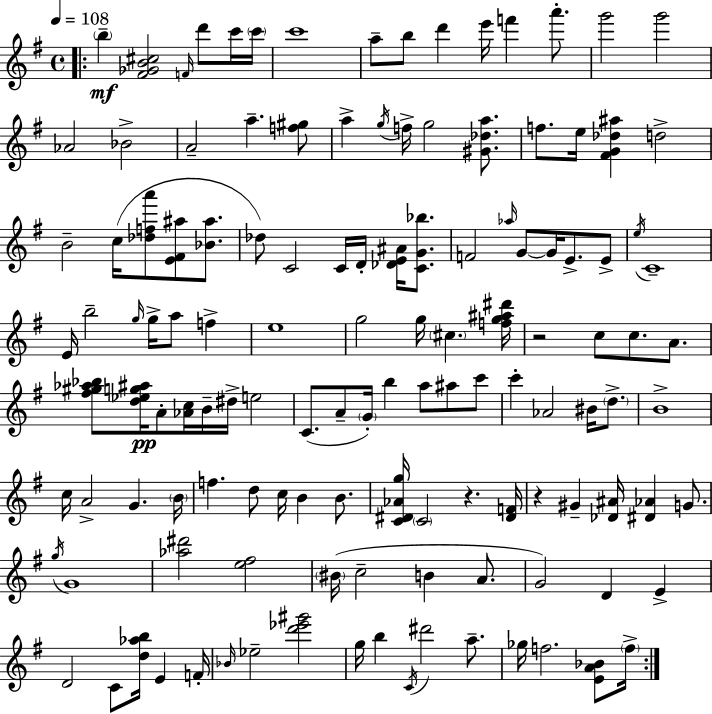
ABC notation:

X:1
T:
M:C
L:1/8
Q:1/4=108
K:Em
|: !mf!!tenuto!b2 [F_GB^c]4 {=F/2} d' =c'/2 =c'/2 | c'8 | !tenuto!a b d'2 e'/2 =f'2 .a'3/2 | g'4 g'4 |
_A4 !accent!_B4 | !tenuto!A4 !tenuto!a3 [=f^g] | !accent!a2 {/g/2} !accent!=f/2 g4 [^G_da]3/2 | =f3/2 e/2 [^FG_d^a]2 !accent!=d4 |
!tenuto!B4 (c/2 [_d=fa'] [E^F^a] [_B^a]3/2 | _d) C4 C/2 .=D/2 [_DE^A]/2 [CG_b]3/2 | =F4 {_a/2} G- G/2 !accent!E3/2 !accent!E | {/e/2} !tenuto!C8 |
E/2 !tenuto!b4 {g/2} !accent!g/2 a !accent!=f2 | e8 | g4 g/2 ^c3 [=fg^a^d']/2 | z4 c c3/2 A3/2 |
[f^g_a_b] !pp![d_e=g^a]/2 .=A [_Ac]/2 !tenuto!=B/2 !accent!^d/2 =e4 | (C3/2 !tenuto!A .G/2) b2 a ^a c' | .c'2 _A4 ^B/2 !accent!d3/2 | !accent!B8 |
c/2 !accent!A4 G3 B/2 | =f3 d c/2 B2 B3/2 | [C^D_Ag]/2 C4 z3 [^D=F]/2 | z2 !tenuto!^G2 [_D^A]/2 [^D_A]2 =G3/2 |
{/g/2} G8 | [_a^d']4 [ef]4 | (^B/2 !tenuto!c4 =B2 A3/2 | G4) D2 !accent!E2 |
D4 C [d_ab]/2 E2 .=F/2 | {_B/2} !tenuto!_e4 [d'_e'^g']4 | g/2 b2 {/C/2} ^d'4 !tenuto!a3/2 | _g/2 =f6 [EA_B] !accent!=f/2 :|